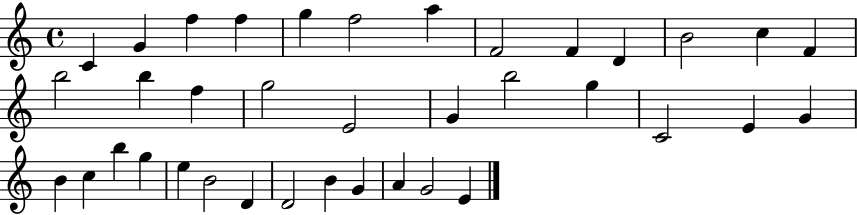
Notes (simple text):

C4/q G4/q F5/q F5/q G5/q F5/h A5/q F4/h F4/q D4/q B4/h C5/q F4/q B5/h B5/q F5/q G5/h E4/h G4/q B5/h G5/q C4/h E4/q G4/q B4/q C5/q B5/q G5/q E5/q B4/h D4/q D4/h B4/q G4/q A4/q G4/h E4/q